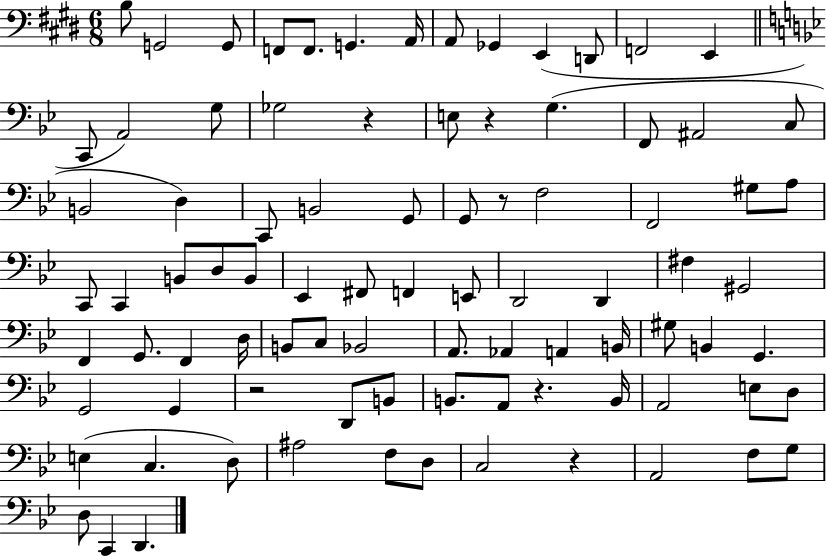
X:1
T:
M:6/8
L:1/8
K:E clef=bass
B, =G,,4 =G,, | =F,, =F,,3/2 =G,,3 A,,/2 | A,, _G,,2 (E,,2 =D,, | =F,,4 E,,2 ||
K:Bb clef=bass
C,, A,,4) G, | _G,4 z2 | =E, z2 (G,3 | F,, ^A,,4 C, |
=B,,4 D,2) | C,, =B,,4 G,, | G,, z F,4 | F,,4 ^G, A, |
C,, C,,2 =B,, D, =B,, | E,,2 ^F,, =F,,2 =E,, | D,,4 D,,2 | ^F,2 ^G,,4 |
F,,2 G,,3/2 F,,2 D,/2 | =B,, C, _B,,4 | A,,3/2 _A,,2 =A,,2 =B,,/2 | ^G, =B,,2 =G,,3 |
G,,4 G,,2 | z4 D,, =B,, | =B,,3/2 A,, z3 =B,,/2 | A,,4 =E, D, |
(=E,2 C,3 D,) | ^A,4 F, D, | C,4 z2 | A,,4 F, G, |
D, C,,2 D,,3 |]